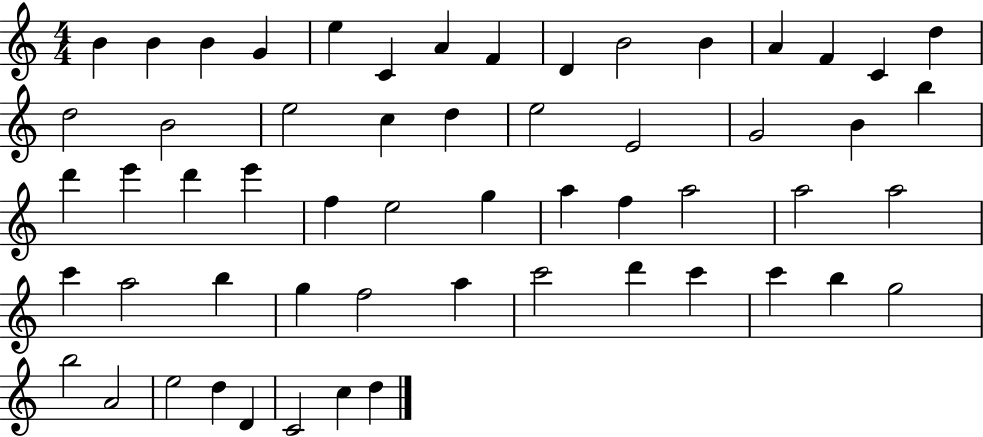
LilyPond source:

{
  \clef treble
  \numericTimeSignature
  \time 4/4
  \key c \major
  b'4 b'4 b'4 g'4 | e''4 c'4 a'4 f'4 | d'4 b'2 b'4 | a'4 f'4 c'4 d''4 | \break d''2 b'2 | e''2 c''4 d''4 | e''2 e'2 | g'2 b'4 b''4 | \break d'''4 e'''4 d'''4 e'''4 | f''4 e''2 g''4 | a''4 f''4 a''2 | a''2 a''2 | \break c'''4 a''2 b''4 | g''4 f''2 a''4 | c'''2 d'''4 c'''4 | c'''4 b''4 g''2 | \break b''2 a'2 | e''2 d''4 d'4 | c'2 c''4 d''4 | \bar "|."
}